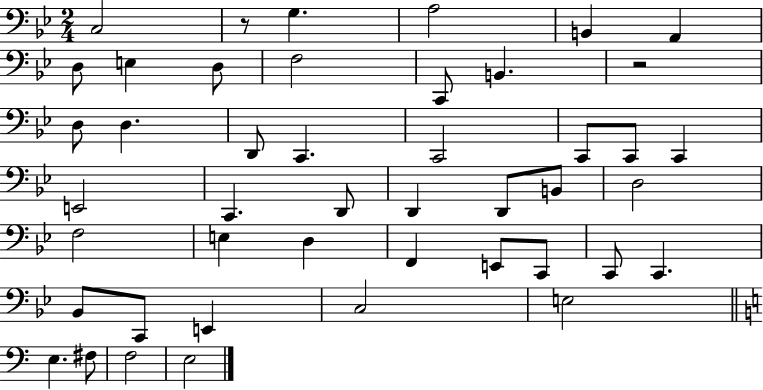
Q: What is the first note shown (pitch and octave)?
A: C3